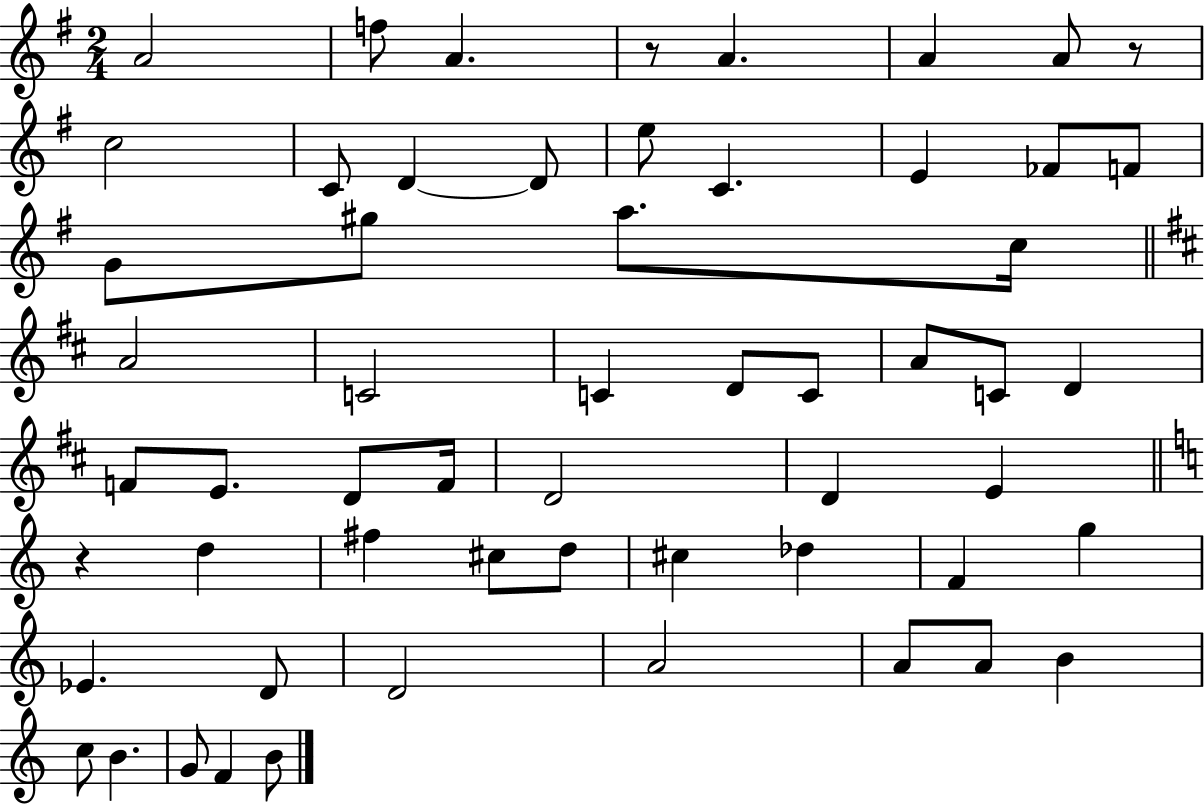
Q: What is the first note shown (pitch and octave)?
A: A4